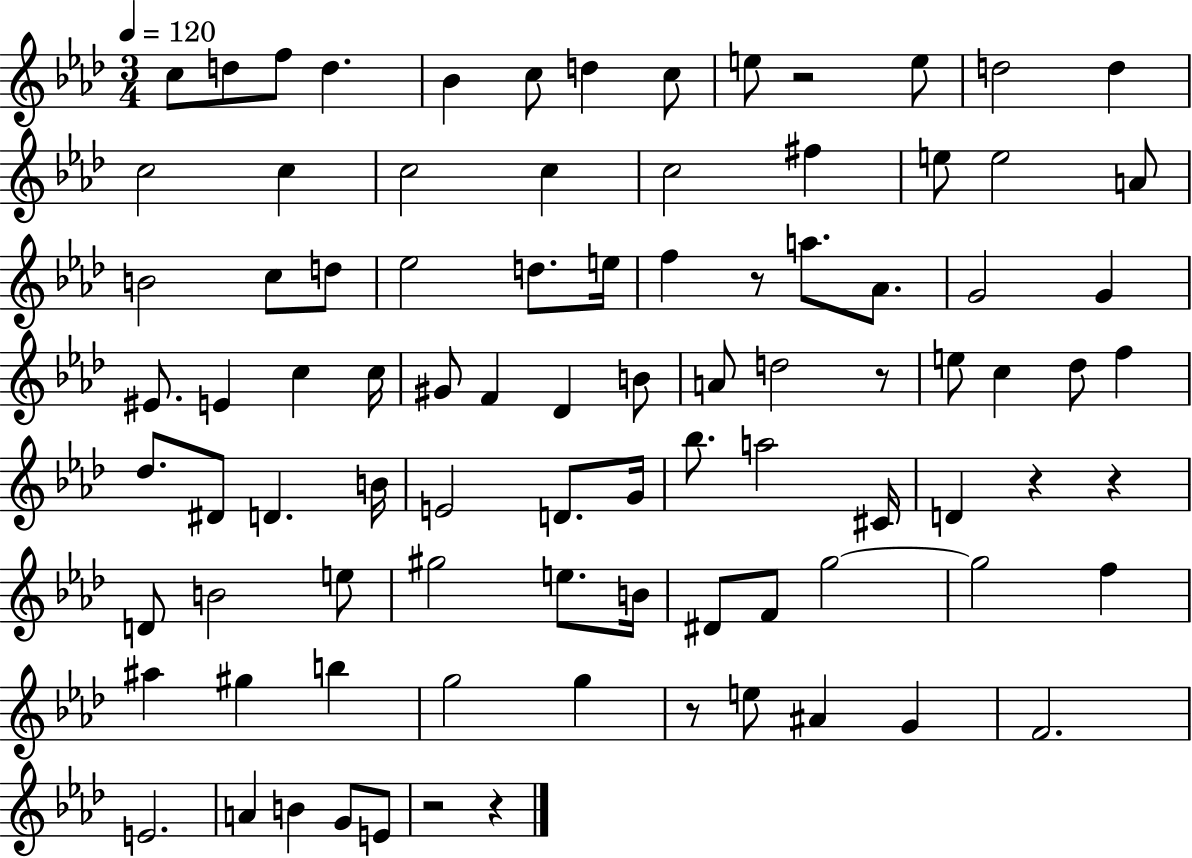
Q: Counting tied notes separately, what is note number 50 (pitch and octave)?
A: B4